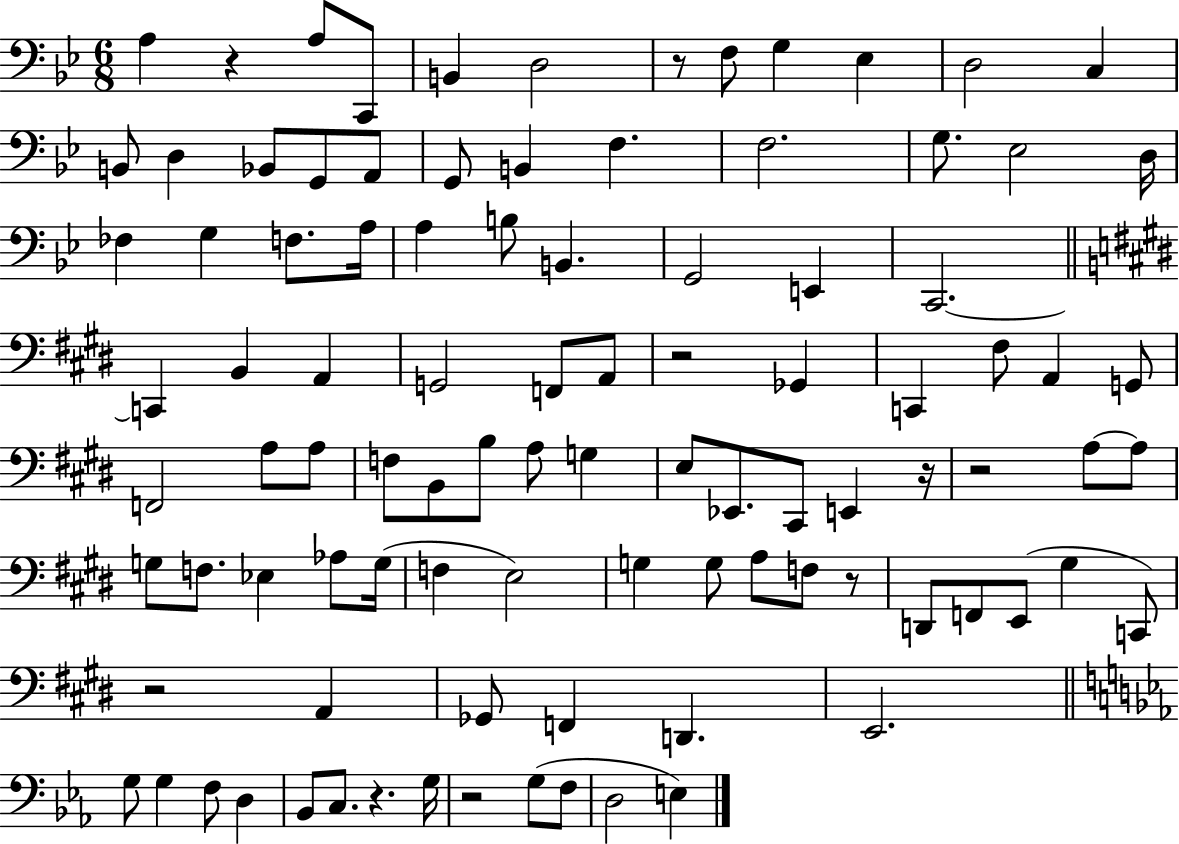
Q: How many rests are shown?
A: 9